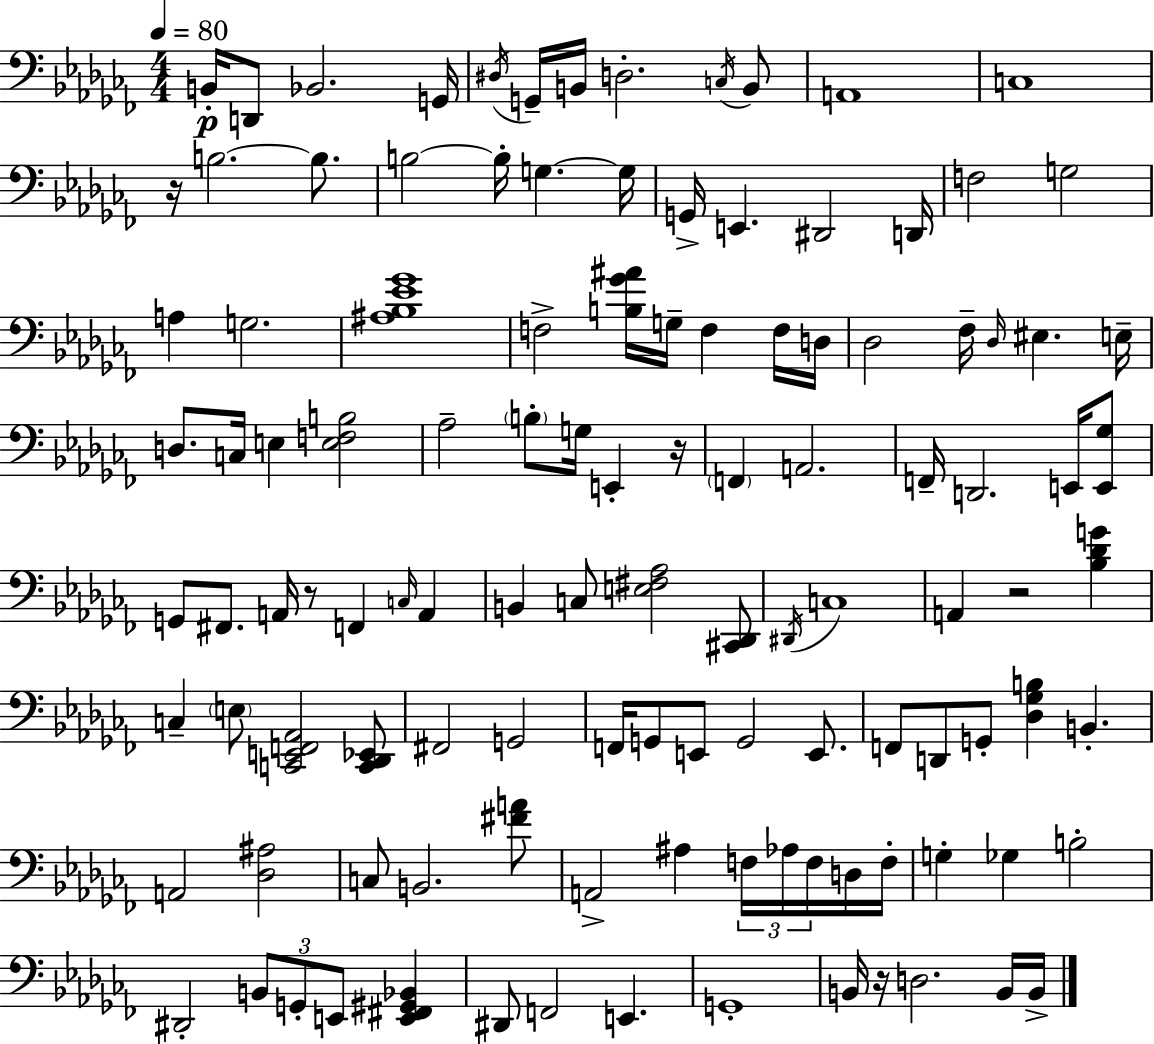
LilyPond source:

{
  \clef bass
  \numericTimeSignature
  \time 4/4
  \key aes \minor
  \tempo 4 = 80
  b,16-.\p d,8 bes,2. g,16 | \acciaccatura { dis16 } g,16-- b,16 d2.-. \acciaccatura { c16 } b,8 | a,1 | c1 | \break r16 b2.~ b8. | b2~ b16-. g4.~ g16 | g,16-> e,4. dis,2 d,16 | f2 g2 | \break a4 g2. | <ais bes ees' ges'>1 | f2-> <b ges' ais'>16 g16-- f4 f16 d16 | des2 fes16-- \grace { des16 } eis4. e16-- | \break d8. c16 e4 <e f b>2 | aes2-- \parenthesize b8-. g16 e,4-. r16 | \parenthesize f,4 a,2. | f,16-- d,2. e,16 <e, ges>8 | \break g,8 fis,8. a,16 r8 f,4 \grace { c16 } a,4 | b,4 c8 <e fis aes>2 <cis, des,>8 | \acciaccatura { dis,16 } c1 | a,4 r2 <bes des' g'>4 | \break c4-- \parenthesize e8 <c, e, f, aes,>2 <c, des, ees,>8 | fis,2 g,2 | f,16 g,8 e,8 g,2 e,8. | f,8 d,8 g,8-. <des ges b>4 b,4.-. | \break a,2 <des ais>2 | c8 b,2. <fis' a'>8 | a,2-> ais4 \tuplet 3/2 { f16 aes16 f16 } d16 f16-. | g4-. ges4 b2-. | \break dis,2-. \tuplet 3/2 { b,8 g,8-. e,8 } <e, fis, gis, bes,>4 | dis,8 f,2 e,4. | g,1-. | b,16 r16 d2. b,16 b,16-> | \break \bar "|."
}